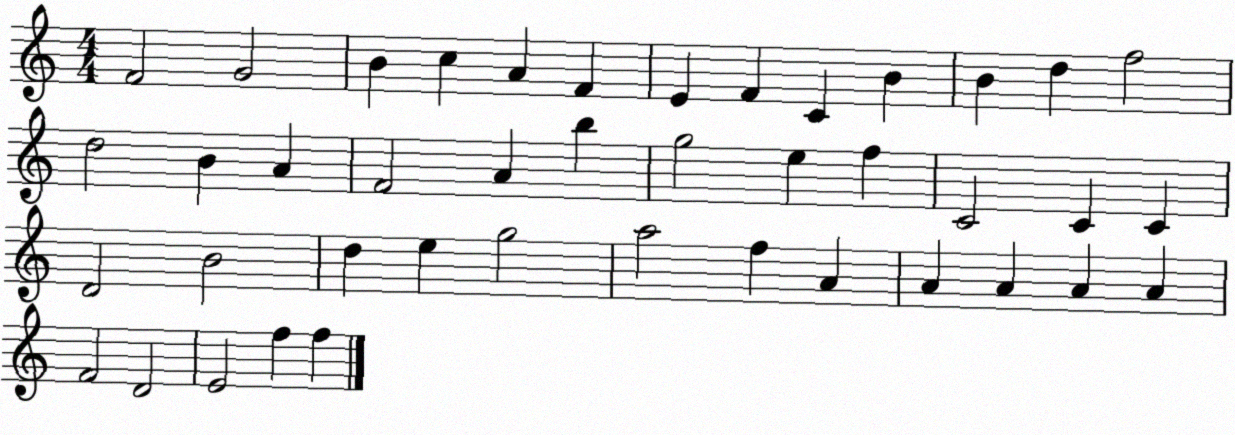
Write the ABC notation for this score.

X:1
T:
M:4/4
L:1/8
K:C
F4 G4 | B2 c2 A2 F2 | E2 F2 C2 B2 | B2 d2 f4 |
d4 B2 A2 | F4 A2 b2 | g4 e2 f2 | C4 C2 C2 |
D4 B4 | d2 e2 g4 | a4 f2 A2 | A2 A2 A2 A2 |
F4 D4 | E4 f2 f2 |]